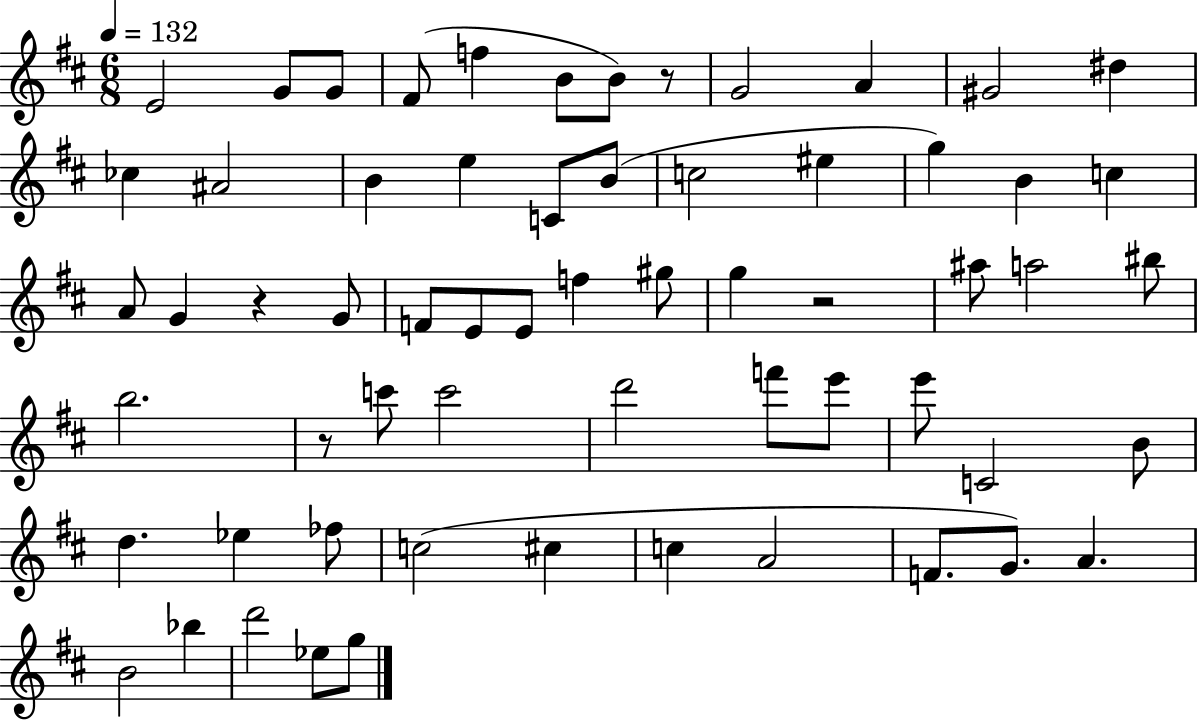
E4/h G4/e G4/e F#4/e F5/q B4/e B4/e R/e G4/h A4/q G#4/h D#5/q Cb5/q A#4/h B4/q E5/q C4/e B4/e C5/h E#5/q G5/q B4/q C5/q A4/e G4/q R/q G4/e F4/e E4/e E4/e F5/q G#5/e G5/q R/h A#5/e A5/h B#5/e B5/h. R/e C6/e C6/h D6/h F6/e E6/e E6/e C4/h B4/e D5/q. Eb5/q Fb5/e C5/h C#5/q C5/q A4/h F4/e. G4/e. A4/q. B4/h Bb5/q D6/h Eb5/e G5/e